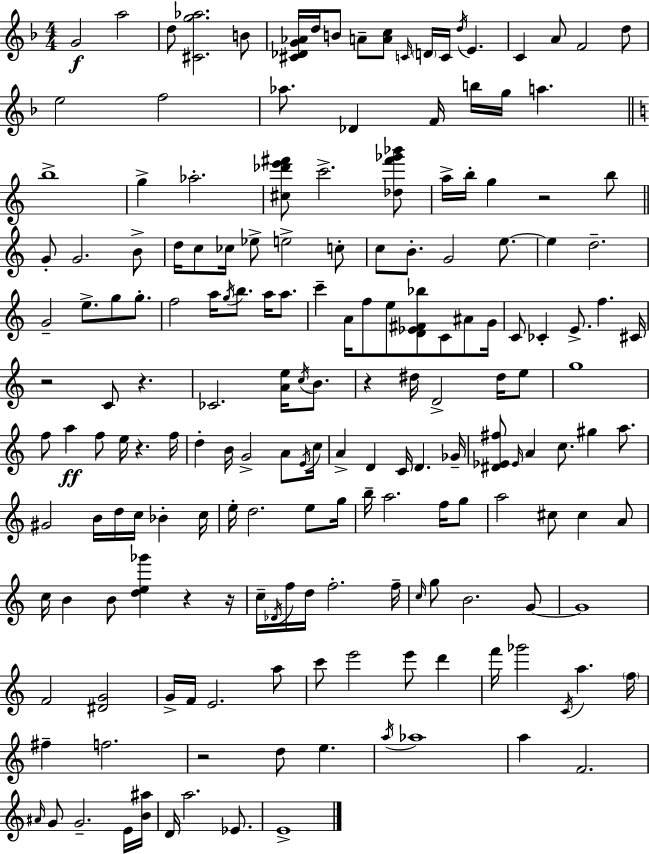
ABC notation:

X:1
T:
M:4/4
L:1/8
K:F
!f!G4 a4 | d [^Cg_a]6 =B | [^C_DG_A]/2 =d/2 =B !tenuto!=A [=A=c] {=C/2} =D/2 =C/2 {/=d/2} E3 | C2 A F4 d |
e4 f4 | _a3/2 _D2 F/2 =b/2 g/2 =a3 ||
K:Am
!accent!b8 | !accent!g2 ._a6 | [^c_d'e'^f'] !accent!=c'6 [_d^f'_g'_b'] | !accent!a/2 .b/2 g2 z4 b ||
K:C
.G G6 !accent!B | d/2 c _c/2 !accent!_e !accent!=e4 .=c | c .B3/2 G4 e3/2- | e2 !tenuto!d6 |
!tenuto!G4 !accent!e3/2 g .g3/2 | f4 a/2 {/g/2} b3/2 a/2 a3/2 | !tenuto!c'2 A/2 f e [D_E^F_b] C ^A G/2 | C ._C2 !accent!E3/2 f3 ^C/2 |
z4 C z3 | _C6 [Ae]/2 {/=c/2} B3/2 | z2 ^d/2 !accent!=D4 ^d/2 e | g8 |
f !ff!a2 f e/2 z3 f/2 | .d2 B/2 !accent!G4 A {/E/2} c/2 | !accent!A2 D2 C/2 D3 !tenuto!_G/2 | [^D_E^f] {_E/2} A2 c3/2 ^g2 a3/2 |
^G4 B/2 d/2 c/2 ._B2 c/2 | .e/2 d6 e g/2 | !tenuto!b/2 a6 f/2 g | a4 ^c ^c2 A |
c/2 B2 B [de_g']2 z2 z/2 | !tenuto!c/2 {/_D/2} f/2 =d/2 .f6 !tenuto!f/2 | {c/2} g B6 G- | G8 |
F4 [^DG]4 | !accent!G/2 F/2 E6 a | c' e'4 e' d'2 | f'/2 _g'4 {/C/2} a3 f/2 |
!tenuto!^f2 =f6 | z4 d e3 | {/a/2} _a8 | a2 F6 |
{^A/2} G !tenuto!G6 E/2 [B^a]/2 | D/2 a6 _E3/2 | !accent!E8 |]